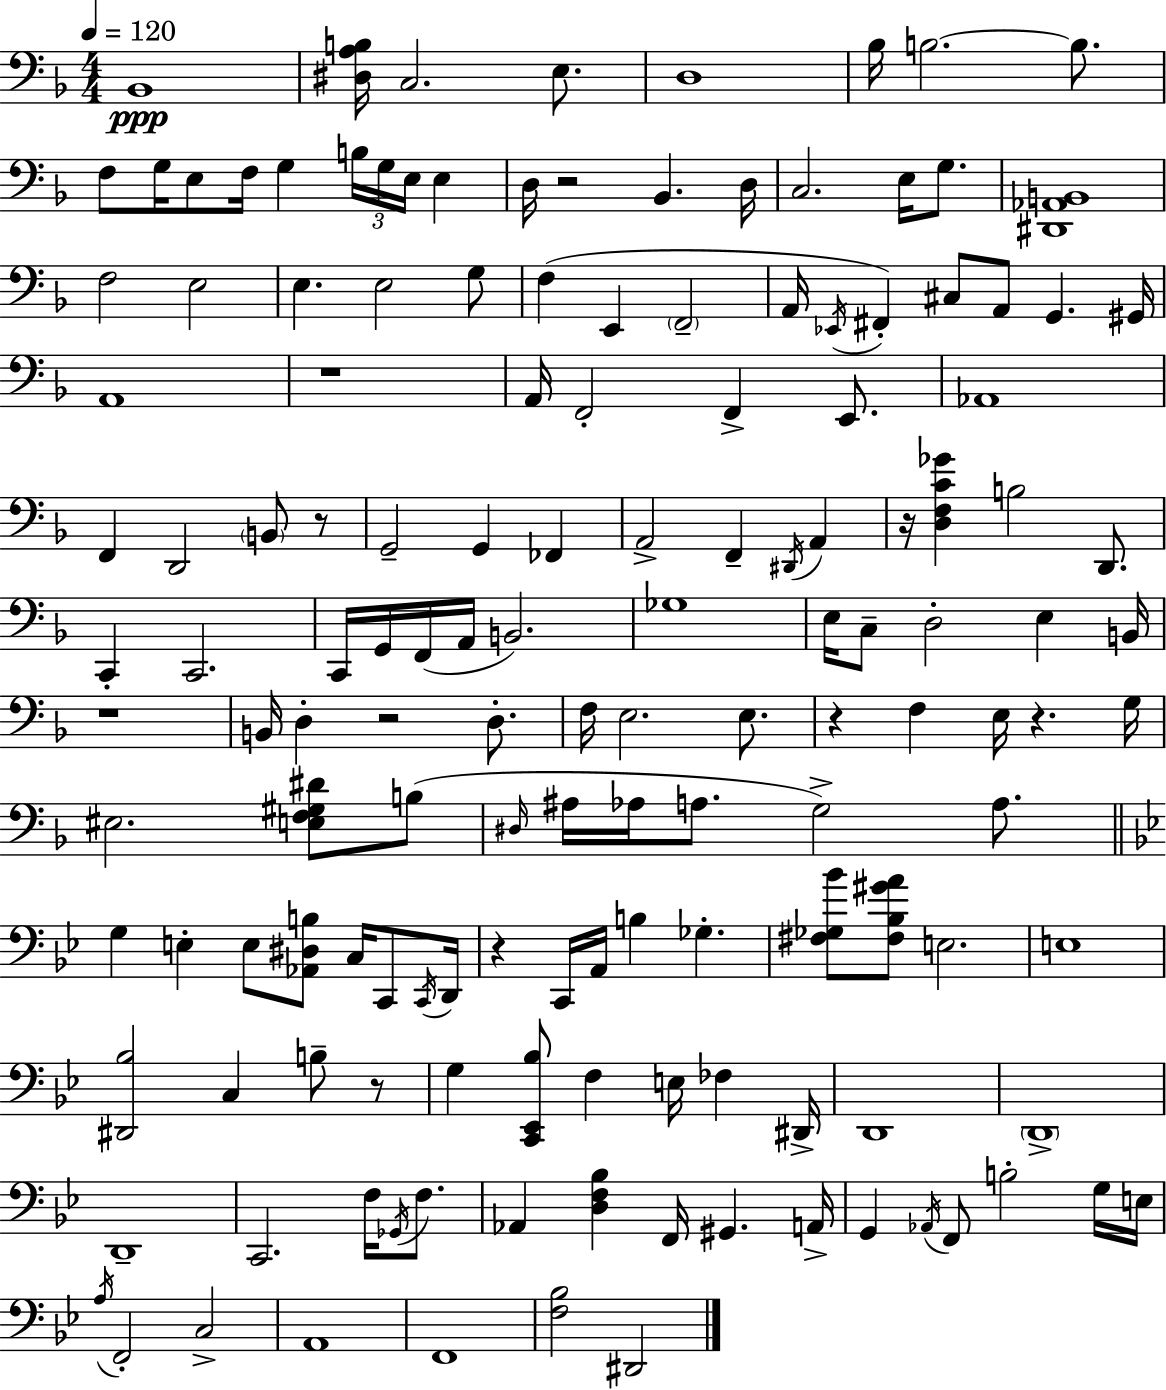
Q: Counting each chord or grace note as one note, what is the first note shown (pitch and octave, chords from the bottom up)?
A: Bb2